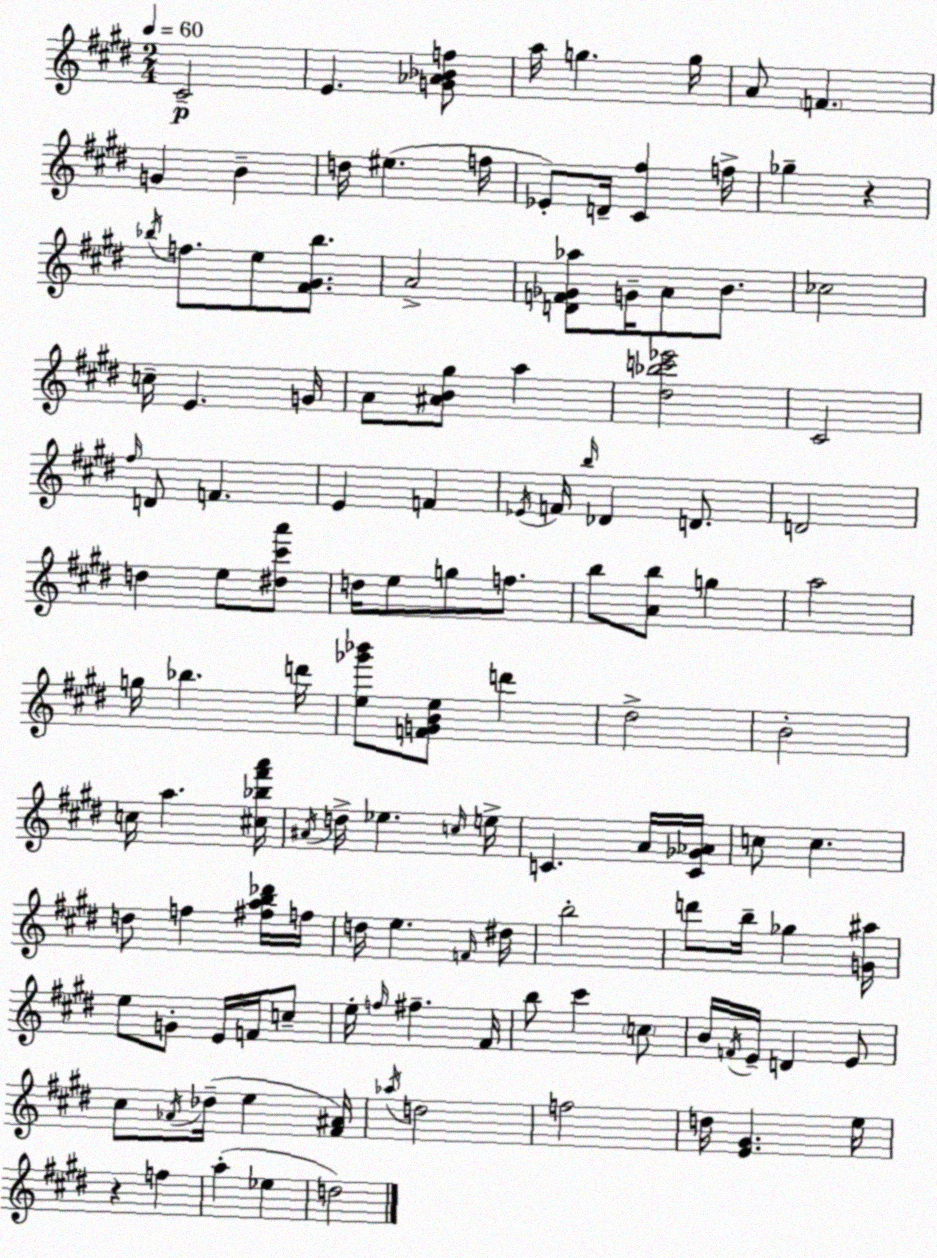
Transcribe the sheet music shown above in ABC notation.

X:1
T:
M:2/4
L:1/8
Q:1/4=60
K:E
!p!!tenuto!C4 | E3 [=G_A_B=f] | a/2 =g3 =g/2 | A =F3 |
=G2 !tenuto!B2 | =d/2 (^e3 =f/2 | ._E) !tenuto!=D/2 [Cf]2 !accent!=f/2 | !tenuto!_g2 z2 |
{/_b/2} =f3/2 e [^FG_b]3/2 | !accent!A4 | [=D=F_G_a] !tenuto!=G/2 =A B3/2 | _c4 |
!tenuto!=c/2 E3 =G/2 | A [^ABg] =a2 | [d_b=c'_e']4 | C4 |
{f/2} =D =F3 | E2 =F2 | {/_E/2} =F/2 {b/2} _D2 =D3/2 | =D4 |
=d2 e [^dc'a'] | =d/2 e =g =f3/2 | b [Ab] =g2 | a4 |
=g/2 _b3 =d'/2 | [e_g'_b'] [=F=G=Be] =d'2 | !accent!d4 | .B4 |
=c/2 a3 [^c_bf'a']/2 | {/^A/2} !accent!=d/2 _e3 {=c/2} !accent!=e/2 | =C3 A/2 [=C_G_A]/2 | =c =c3 |
=d =f2 [^fab_d']/2 =f/2 | =d/2 e3 {=F/2} ^d/2 | .b4 | =d' !tenuto!b/2 _g2 [=G^a]/2 |
e .=G E/2 =F/2 !tenuto!=c | .e/2 {=f/2} !tenuto!^f3 ^F/2 | b c'2 =c | B/2 {/=F/2} !tenuto!E/2 =D2 E |
c {/_A/2} (!tenuto!_d/2 e2 [F^A]/2) | {/_a/2} =d4 | =f4 | =d/2 [EG]3 e/2 |
z2 =f2 | (.a2 _e2 | =d4) |]